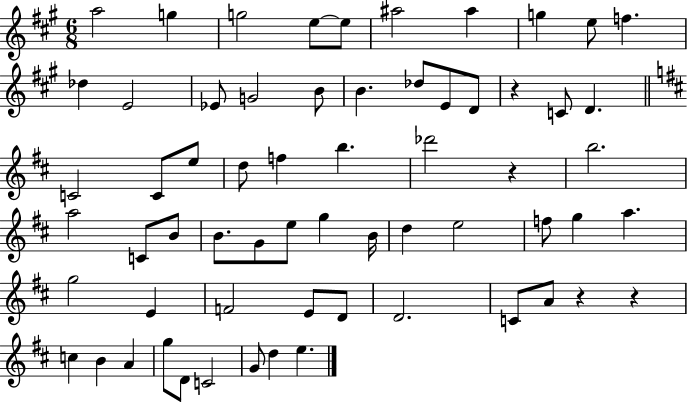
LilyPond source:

{
  \clef treble
  \numericTimeSignature
  \time 6/8
  \key a \major
  a''2 g''4 | g''2 e''8~ e''8 | ais''2 ais''4 | g''4 e''8 f''4. | \break des''4 e'2 | ees'8 g'2 b'8 | b'4. des''8 e'8 d'8 | r4 c'8 d'4. | \break \bar "||" \break \key d \major c'2 c'8 e''8 | d''8 f''4 b''4. | des'''2 r4 | b''2. | \break a''2 c'8 b'8 | b'8. g'8 e''8 g''4 b'16 | d''4 e''2 | f''8 g''4 a''4. | \break g''2 e'4 | f'2 e'8 d'8 | d'2. | c'8 a'8 r4 r4 | \break c''4 b'4 a'4 | g''8 d'8 c'2 | g'8 d''4 e''4. | \bar "|."
}